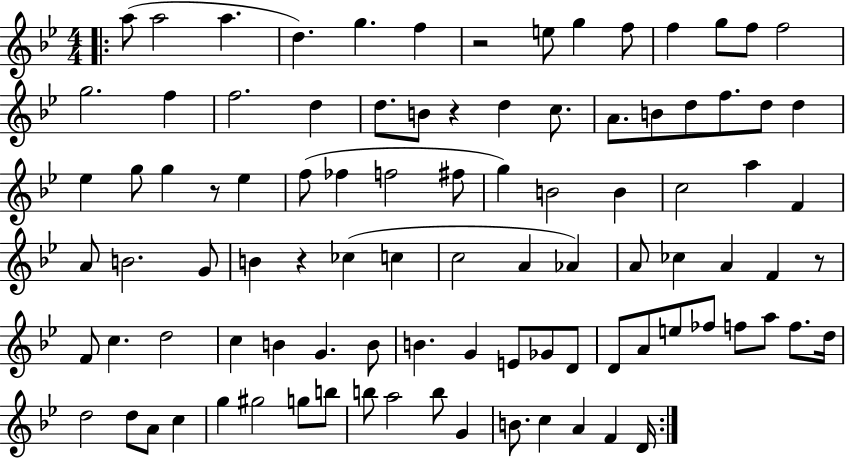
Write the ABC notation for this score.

X:1
T:
M:4/4
L:1/8
K:Bb
|: (a a4 a3 | d3) g3 f2 | z4 =e g2 f | f2 g f f4 |
g6 f2 | f6 d2 | d3/2 =B z2 d2 c3/2 | A3/2 =B d f3/2 d d2 |
e2 g g2 z e2 | (f _f2 =f4 ^f | g2) =B4 =B2 | c4 a2 F2 |
A =B6 G | =B2 z2 (_c2 =c2 | c4 A2 _A2) | A _c2 A2 F2 z |
F c3 d4 | c2 =B2 G3 =B | =B3 G2 =E _G D | D A =e _f =f a =f3/2 d/2 |
d4 d A c2 | g2 ^g4 =g =b | =b a4 =b G2 | =B3/2 c2 A2 F2 D/2 :|